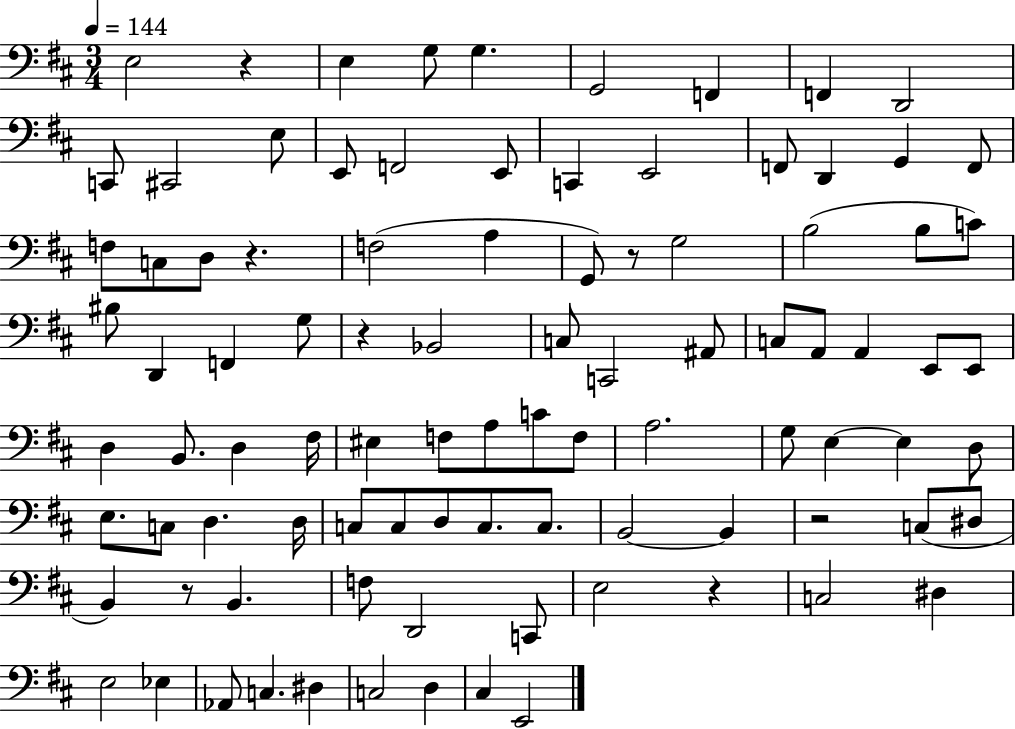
{
  \clef bass
  \numericTimeSignature
  \time 3/4
  \key d \major
  \tempo 4 = 144
  e2 r4 | e4 g8 g4. | g,2 f,4 | f,4 d,2 | \break c,8 cis,2 e8 | e,8 f,2 e,8 | c,4 e,2 | f,8 d,4 g,4 f,8 | \break f8 c8 d8 r4. | f2( a4 | g,8) r8 g2 | b2( b8 c'8) | \break bis8 d,4 f,4 g8 | r4 bes,2 | c8 c,2 ais,8 | c8 a,8 a,4 e,8 e,8 | \break d4 b,8. d4 fis16 | eis4 f8 a8 c'8 f8 | a2. | g8 e4~ e4 d8 | \break e8. c8 d4. d16 | c8 c8 d8 c8. c8. | b,2~ b,4 | r2 c8( dis8 | \break b,4) r8 b,4. | f8 d,2 c,8 | e2 r4 | c2 dis4 | \break e2 ees4 | aes,8 c4. dis4 | c2 d4 | cis4 e,2 | \break \bar "|."
}